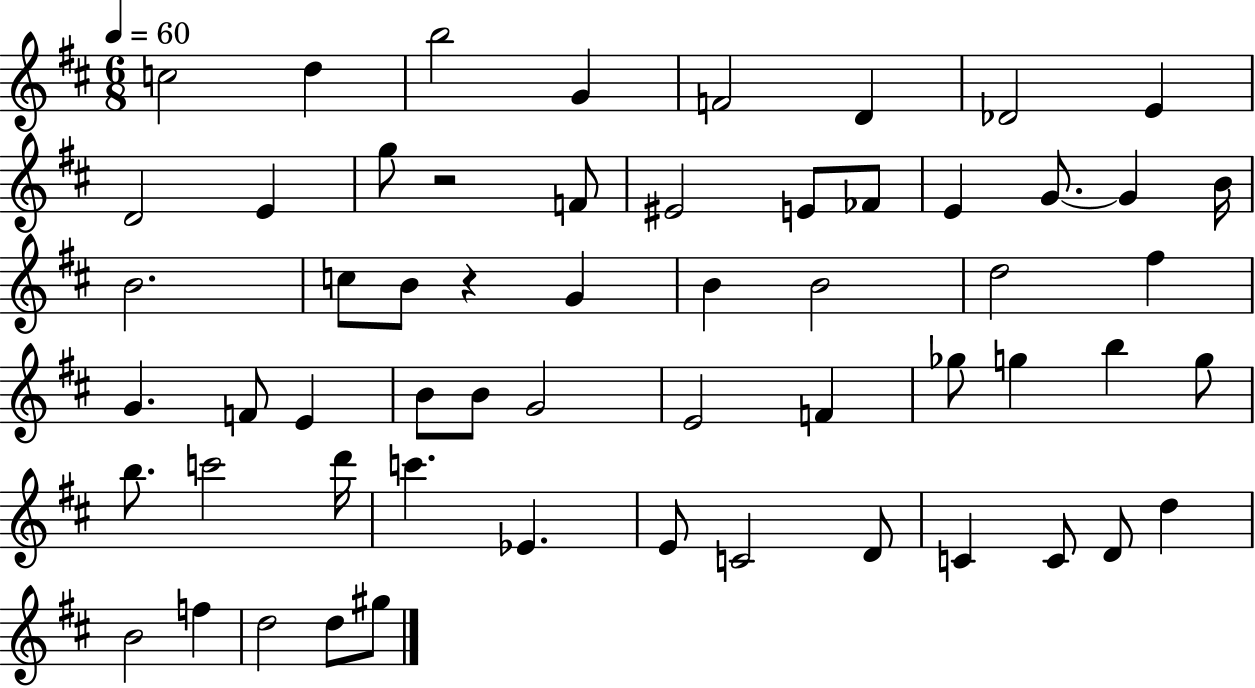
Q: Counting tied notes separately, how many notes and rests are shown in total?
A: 58